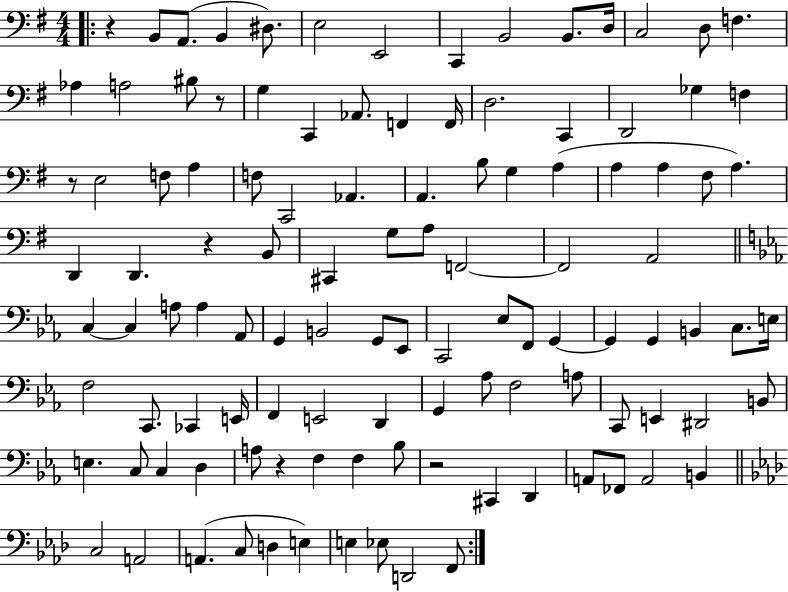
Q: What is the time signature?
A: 4/4